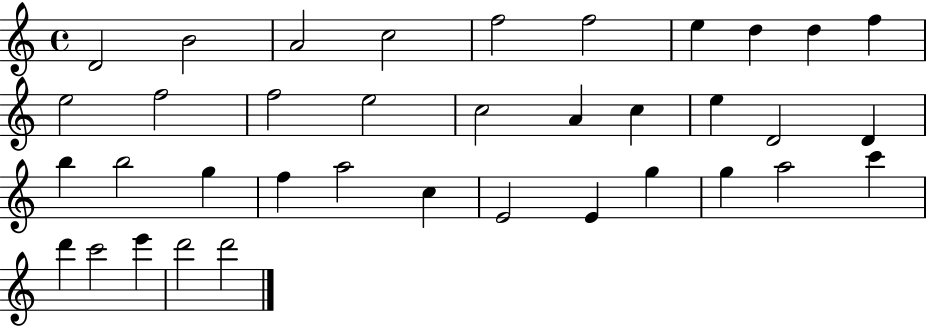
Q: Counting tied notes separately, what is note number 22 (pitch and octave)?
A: B5